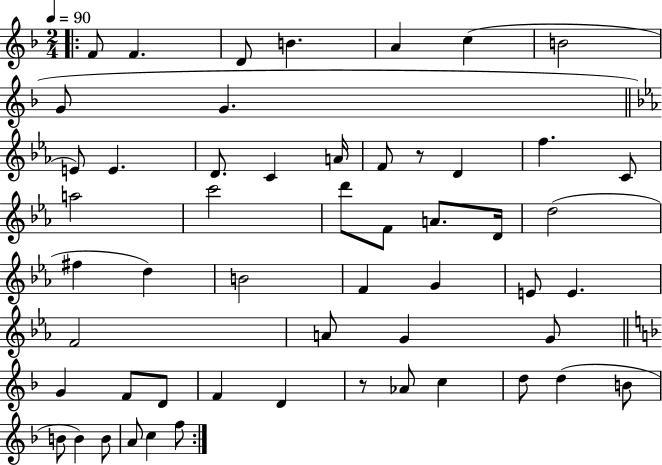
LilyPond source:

{
  \clef treble
  \numericTimeSignature
  \time 2/4
  \key f \major
  \tempo 4 = 90
  \repeat volta 2 { \bar ".|:" f'8 f'4. | d'8 b'4. | a'4 c''4( | b'2 | \break g'8 g'4. | \bar "||" \break \key ees \major e'8) e'4. | d'8. c'4 a'16 | f'8 r8 d'4 | f''4. c'8 | \break a''2 | c'''2 | d'''8 f'8 a'8. d'16 | d''2( | \break fis''4 d''4) | b'2 | f'4 g'4 | e'8 e'4. | \break f'2 | a'8 g'4 g'8 | \bar "||" \break \key d \minor g'4 f'8 d'8 | f'4 d'4 | r8 aes'8 c''4 | d''8 d''4( b'8 | \break b'8 b'4) b'8 | a'8 c''4 f''8 | }
}